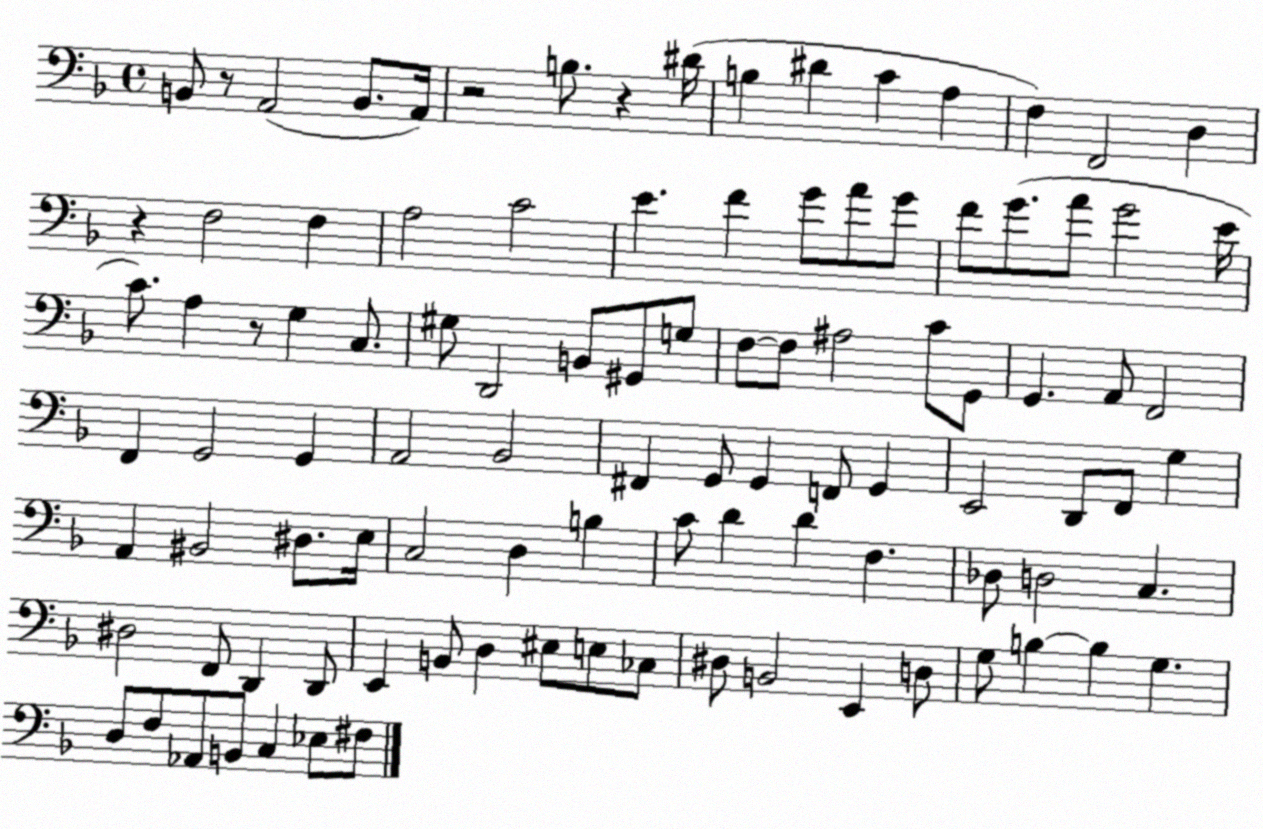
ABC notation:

X:1
T:
M:C
L:1/8
K:F clef=bass
=B,, z (A,,4 =B,,3/2 A,,/2) | z4 =B,3/2 z2 (^D/2 | =B,2 ^D2 C2 A,2 | F,2) F,,4 D,2 |
z2 F,4 F,2 | A,4 C4 | E3 F2 G A G | F (G3/2 A G4 E/2 |
C3/2) A,2 z G,2 C,3/2 | ^G, D,,4 =B,, ^G,, =G, | F,- F, ^A,4 C G,, | G,,3 A,, F,,4 |
F,,2 G,,4 G,,2 | A,,4 B,,4 | ^F,,2 G,, G,,2 =F,, G,,2 | E,,4 D,, F,, G,2 |
A,,2 ^B,,4 ^D,3/2 E,/2 | C,4 D,2 =B,2 | C D2 D2 F,3 | _D, =D,4 C,3 |
^D,4 F,, =D,,2 =D,, | E,,2 =B,, D,2 ^E, =E, _C, | ^D, =B,,4 E,,2 =D, | G, =B,2- =B,2 G,3 |
D, F, _A,, =B,, C,2 _E, ^F, |]